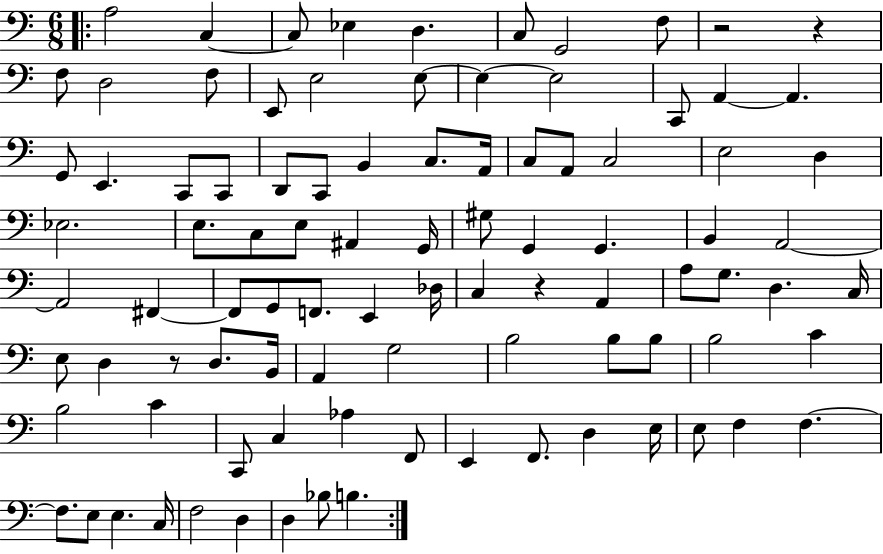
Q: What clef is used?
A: bass